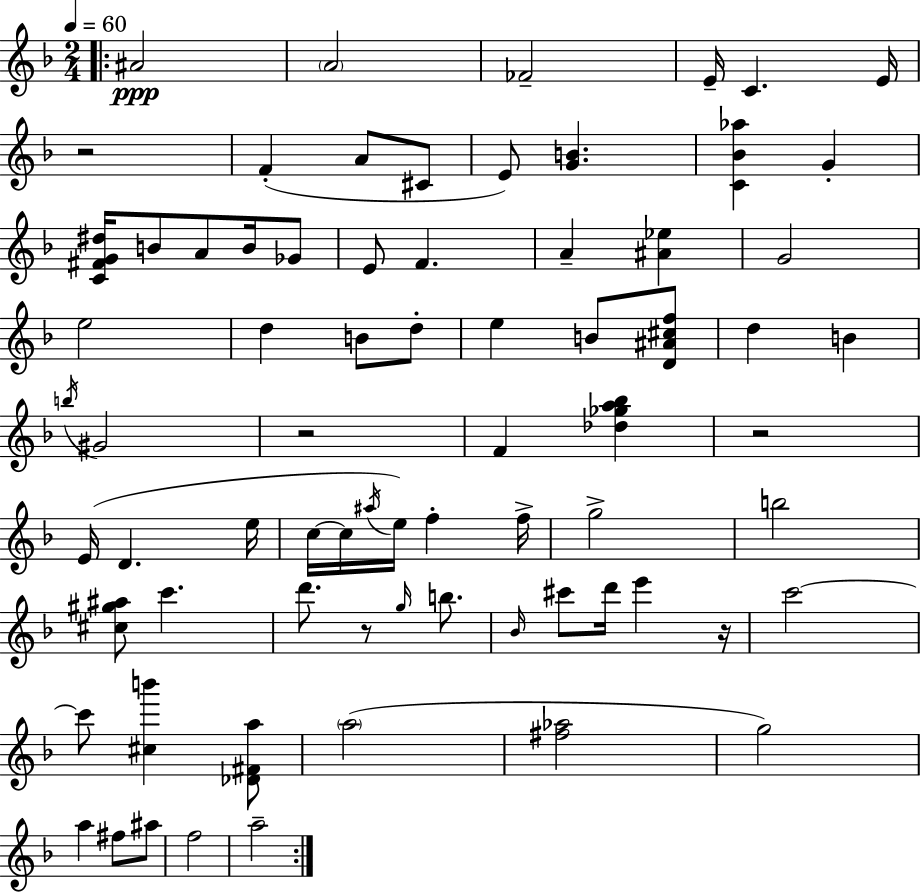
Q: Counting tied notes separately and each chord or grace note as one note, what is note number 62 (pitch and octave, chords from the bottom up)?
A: [F#5,Ab5]